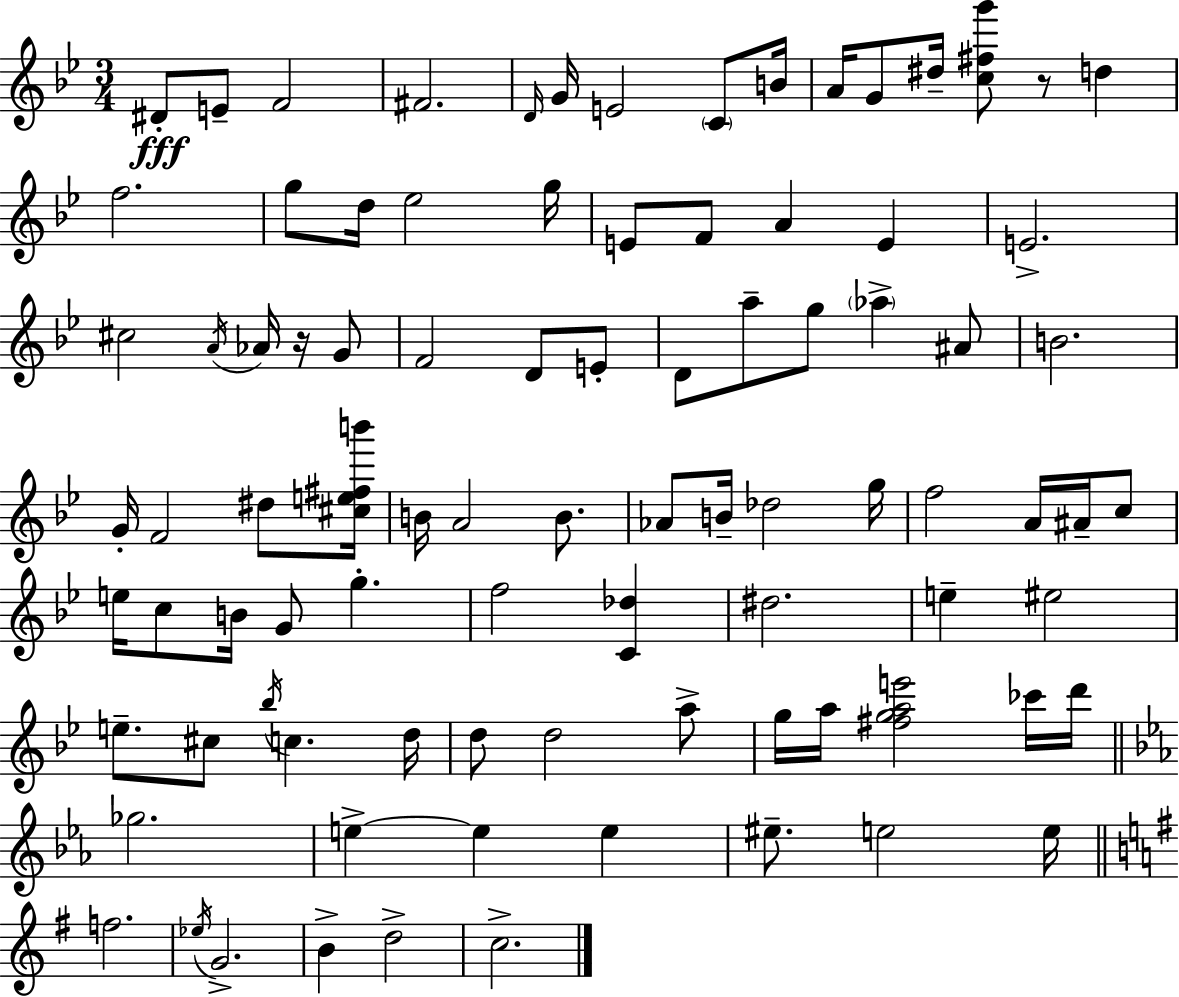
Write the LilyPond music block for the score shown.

{
  \clef treble
  \numericTimeSignature
  \time 3/4
  \key bes \major
  dis'8-.\fff e'8-- f'2 | fis'2. | \grace { d'16 } g'16 e'2 \parenthesize c'8 b'16 | a'16 g'8 dis''16-- <c'' fis'' g'''>8 r8 d''4 | \break f''2. | g''8 d''16 ees''2 g''16 | e'8 f'8 a'4 e'4 | e'2.-> | \break cis''2 \acciaccatura { a'16 } aes'16 r16 g'8 | f'2 d'8 e'8-. | d'8 a''8-- g''8 \parenthesize aes''4-> ais'8 | b'2. | \break g'16-. f'2 dis''8 <cis'' e'' fis'' b'''>16 | b'16 a'2 b'8. | aes'8 b'16-- des''2 g''16 | f''2 a'16 ais'16-- c''8 | \break e''16 c''8 b'16 g'8 g''4.-. | f''2 <c' des''>4 | dis''2. | e''4-- eis''2 | \break e''8.-- cis''8 \acciaccatura { bes''16 } c''4. d''16 | d''8 d''2 a''8-> | g''16 a''16 <fis'' g'' a'' e'''>2 ces'''16 d'''16 | \bar "||" \break \key c \minor ges''2. | e''4->~ e''4 e''4 | eis''8.-- e''2 e''16 | \bar "||" \break \key e \minor f''2. | \acciaccatura { ees''16 } g'2.-> | b'4-> d''2-> | c''2.-> | \break \bar "|."
}